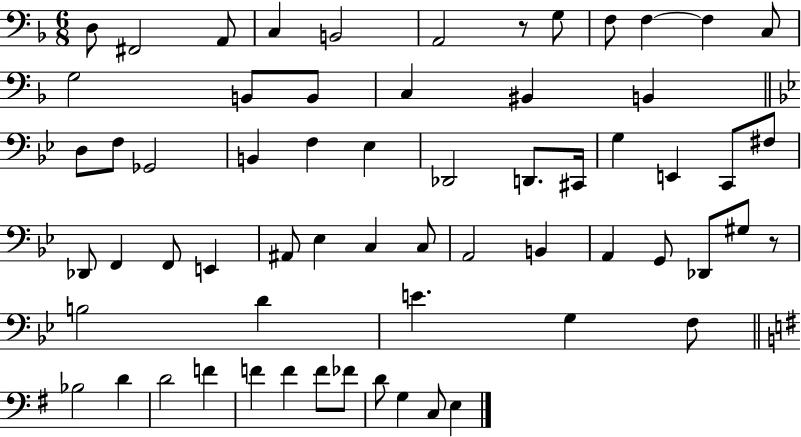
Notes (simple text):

D3/e F#2/h A2/e C3/q B2/h A2/h R/e G3/e F3/e F3/q F3/q C3/e G3/h B2/e B2/e C3/q B#2/q B2/q D3/e F3/e Gb2/h B2/q F3/q Eb3/q Db2/h D2/e. C#2/s G3/q E2/q C2/e F#3/e Db2/e F2/q F2/e E2/q A#2/e Eb3/q C3/q C3/e A2/h B2/q A2/q G2/e Db2/e G#3/e R/e B3/h D4/q E4/q. G3/q F3/e Bb3/h D4/q D4/h F4/q F4/q F4/q F4/e Fb4/e D4/e G3/q C3/e E3/q